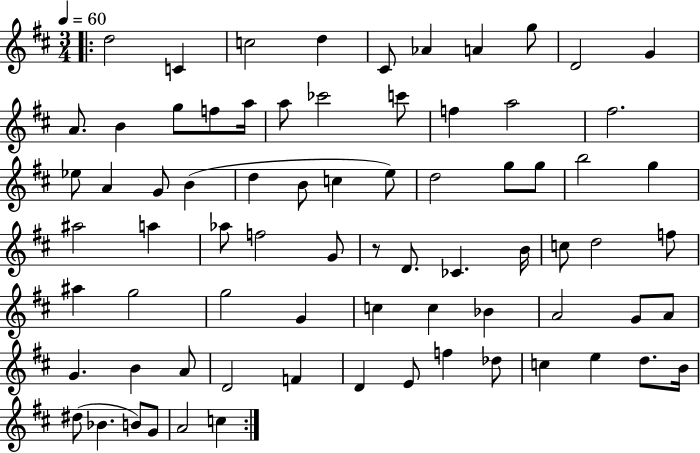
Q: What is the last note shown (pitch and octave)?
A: C5